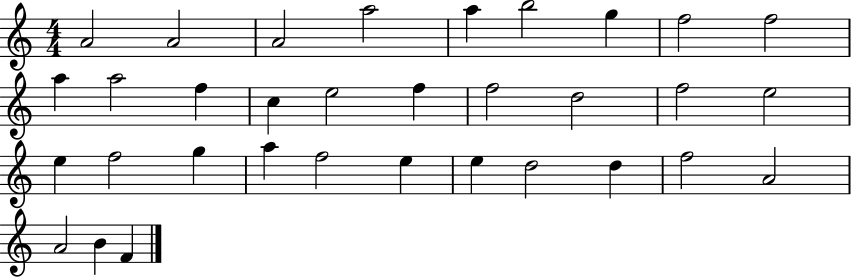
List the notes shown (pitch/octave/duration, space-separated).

A4/h A4/h A4/h A5/h A5/q B5/h G5/q F5/h F5/h A5/q A5/h F5/q C5/q E5/h F5/q F5/h D5/h F5/h E5/h E5/q F5/h G5/q A5/q F5/h E5/q E5/q D5/h D5/q F5/h A4/h A4/h B4/q F4/q